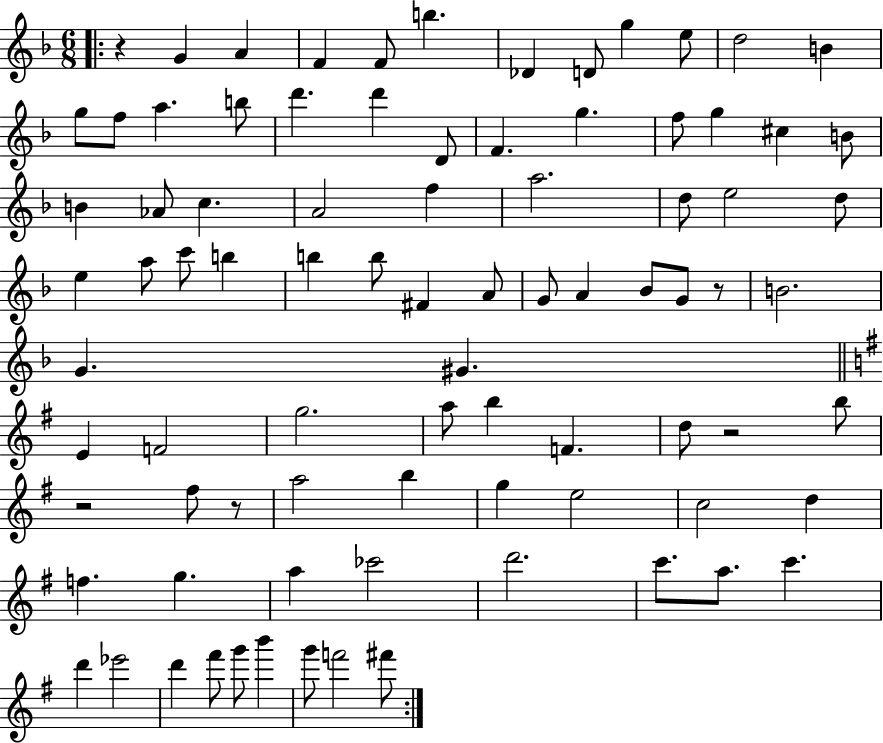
{
  \clef treble
  \numericTimeSignature
  \time 6/8
  \key f \major
  \repeat volta 2 { \bar ".|:" r4 g'4 a'4 | f'4 f'8 b''4. | des'4 d'8 g''4 e''8 | d''2 b'4 | \break g''8 f''8 a''4. b''8 | d'''4. d'''4 d'8 | f'4. g''4. | f''8 g''4 cis''4 b'8 | \break b'4 aes'8 c''4. | a'2 f''4 | a''2. | d''8 e''2 d''8 | \break e''4 a''8 c'''8 b''4 | b''4 b''8 fis'4 a'8 | g'8 a'4 bes'8 g'8 r8 | b'2. | \break g'4. gis'4. | \bar "||" \break \key g \major e'4 f'2 | g''2. | a''8 b''4 f'4. | d''8 r2 b''8 | \break r2 fis''8 r8 | a''2 b''4 | g''4 e''2 | c''2 d''4 | \break f''4. g''4. | a''4 ces'''2 | d'''2. | c'''8. a''8. c'''4. | \break d'''4 ees'''2 | d'''4 fis'''8 g'''8 b'''4 | g'''8 f'''2 fis'''8 | }
}